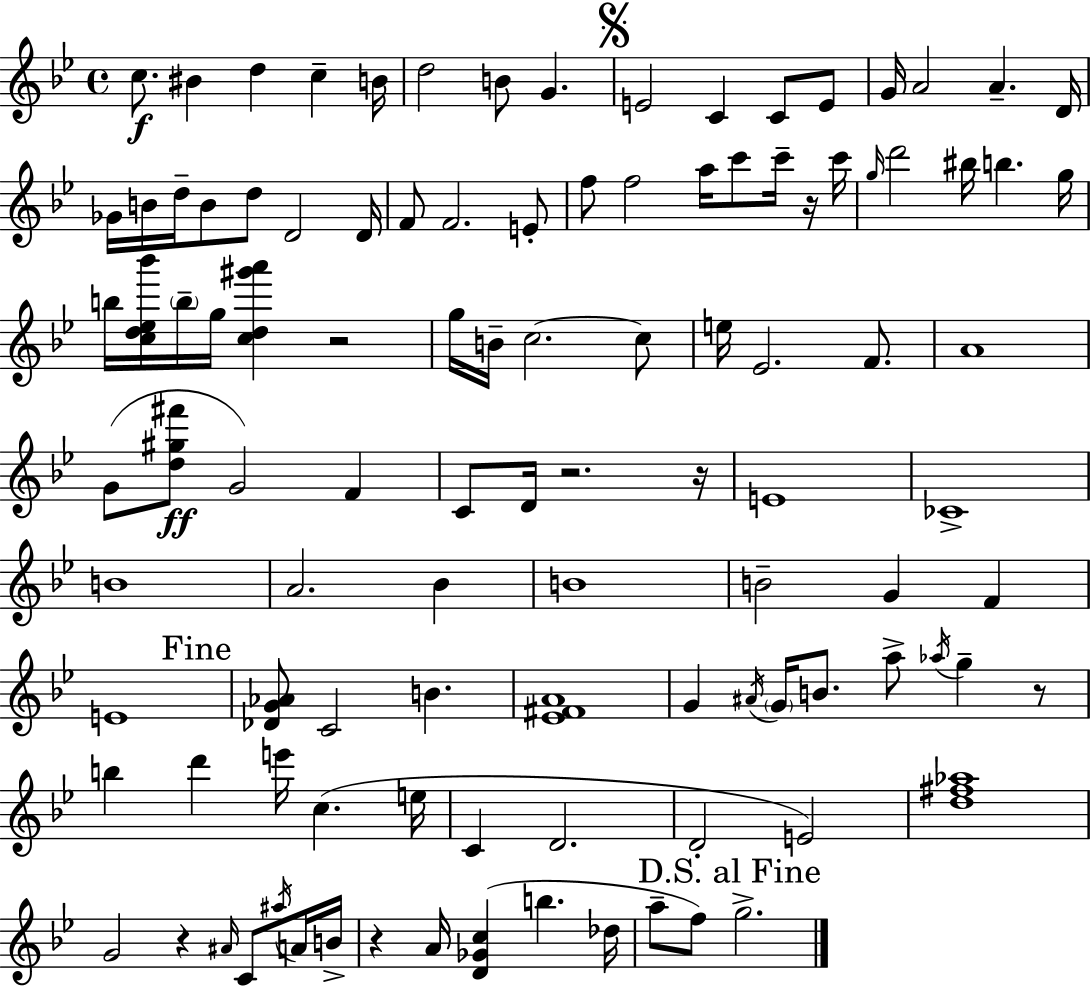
C5/e. B#4/q D5/q C5/q B4/s D5/h B4/e G4/q. E4/h C4/q C4/e E4/e G4/s A4/h A4/q. D4/s Gb4/s B4/s D5/s B4/e D5/e D4/h D4/s F4/e F4/h. E4/e F5/e F5/h A5/s C6/e C6/s R/s C6/s {G5/s} D6/h B#5/s B5/q. G5/s B5/s [C5,D5,Eb5,Bb6]/s B5/s G5/s [C5,D5,G#6,A6]/q R/h G5/s B4/s C5/h. C5/e E5/s Eb4/h. F4/e. A4/w G4/e [D5,G#5,F#6]/e G4/h F4/q C4/e D4/s R/h. R/s E4/w Cb4/w B4/w A4/h. Bb4/q B4/w B4/h G4/q F4/q E4/w [Db4,G4,Ab4]/e C4/h B4/q. [Eb4,F#4,A4]/w G4/q {A#4/s} G4/s B4/e. A5/e {Ab5/s} G5/q R/e B5/q D6/q E6/s C5/q. E5/s C4/q D4/h. D4/h E4/h [D5,F#5,Ab5]/w G4/h R/q {A#4/s} C4/e {A#5/s} A4/s B4/s R/q A4/s [D4,Gb4,C5]/q B5/q. Db5/s A5/e F5/e G5/h.